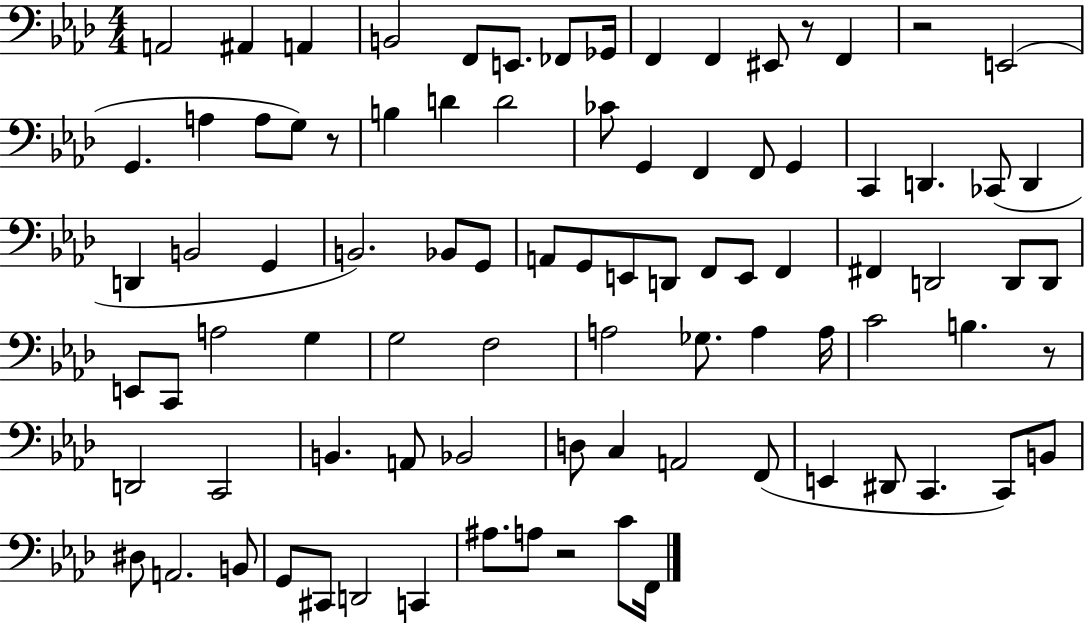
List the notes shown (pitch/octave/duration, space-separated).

A2/h A#2/q A2/q B2/h F2/e E2/e. Fb2/e Gb2/s F2/q F2/q E#2/e R/e F2/q R/h E2/h G2/q. A3/q A3/e G3/e R/e B3/q D4/q D4/h Cb4/e G2/q F2/q F2/e G2/q C2/q D2/q. Cb2/e D2/q D2/q B2/h G2/q B2/h. Bb2/e G2/e A2/e G2/e E2/e D2/e F2/e E2/e F2/q F#2/q D2/h D2/e D2/e E2/e C2/e A3/h G3/q G3/h F3/h A3/h Gb3/e. A3/q A3/s C4/h B3/q. R/e D2/h C2/h B2/q. A2/e Bb2/h D3/e C3/q A2/h F2/e E2/q D#2/e C2/q. C2/e B2/e D#3/e A2/h. B2/e G2/e C#2/e D2/h C2/q A#3/e. A3/e R/h C4/e F2/s